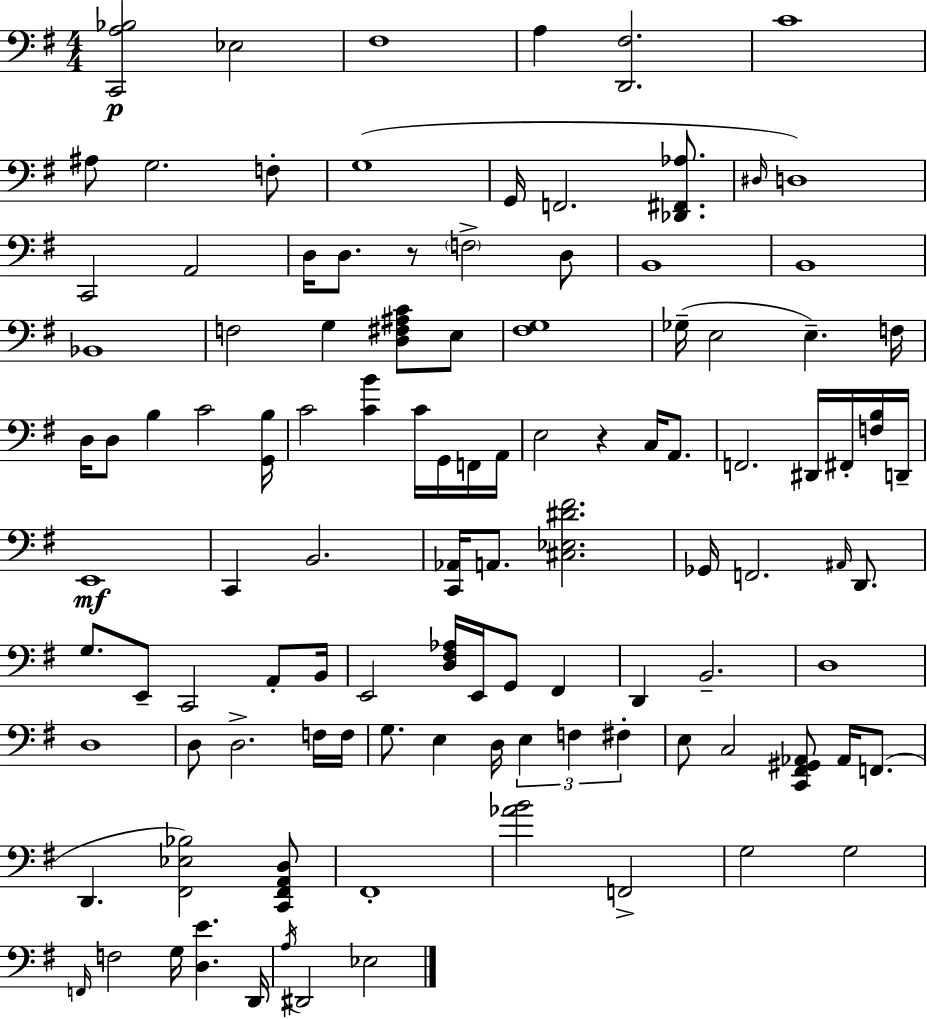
{
  \clef bass
  \numericTimeSignature
  \time 4/4
  \key g \major
  <c, a bes>2\p ees2 | fis1 | a4 <d, fis>2. | c'1 | \break ais8 g2. f8-. | g1( | g,16 f,2. <des, fis, aes>8. | \grace { dis16 } d1) | \break c,2 a,2 | d16 d8. r8 \parenthesize f2-> d8 | b,1 | b,1 | \break bes,1 | f2 g4 <d fis ais c'>8 e8 | <fis g>1 | ges16--( e2 e4.--) f16 | \break d16 d8 b4 c'2 <g, b>16 | c'2 <c' b'>4 c'16 g,16 f,16 a,16 | e2 r4 c16 a,8. | f,2. dis,16 fis,16-. <f b>16 d,16-- | \break e,1\mf | c,4 b,2. | <c, aes,>16 a,8. <cis ees dis' fis'>2. | ges,16 f,2. \grace { ais,16 } d,8. | \break g8. e,8-- c,2 a,8-. b,16 | e,2 <d fis aes>16 e,16 g,8 fis,4 | d,4 b,2.-- | d1 | \break d1 | d8 d2.-> f16 f16 | g8. e4 d16 \tuplet 3/2 { e4 f4 fis4-. } | e8 c2 <c, fis, gis, aes,>8 aes,16 f,8.( | \break d,4. <fis, ees bes>2) <c, fis, a, d>8 | fis,1-. | <aes' b'>2 f,2-> | g2 g2 | \break \grace { f,16 } f2 g16 <d e'>4. d,16 | \acciaccatura { a16 } dis,2 ees2 | \bar "|."
}